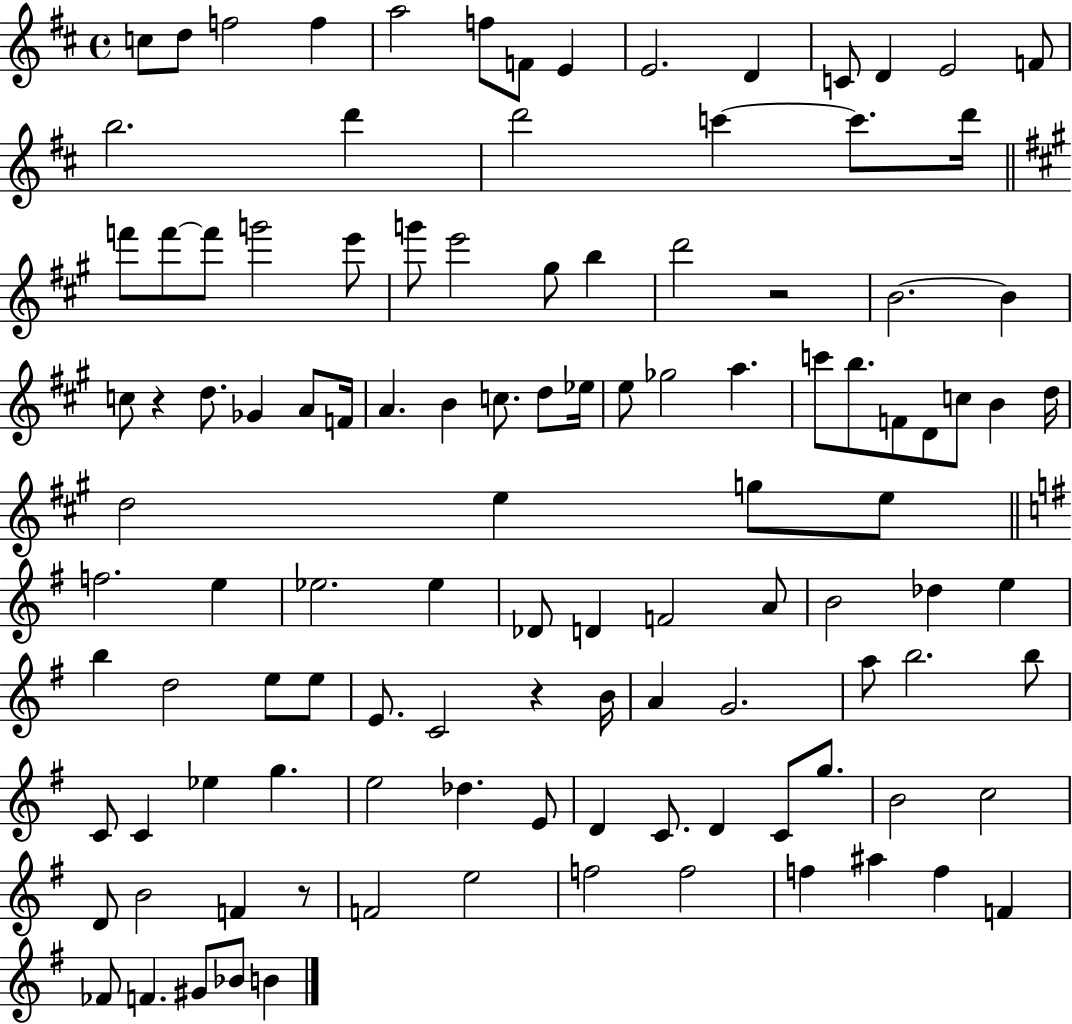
C5/e D5/e F5/h F5/q A5/h F5/e F4/e E4/q E4/h. D4/q C4/e D4/q E4/h F4/e B5/h. D6/q D6/h C6/q C6/e. D6/s F6/e F6/e F6/e G6/h E6/e G6/e E6/h G#5/e B5/q D6/h R/h B4/h. B4/q C5/e R/q D5/e. Gb4/q A4/e F4/s A4/q. B4/q C5/e. D5/e Eb5/s E5/e Gb5/h A5/q. C6/e B5/e. F4/e D4/e C5/e B4/q D5/s D5/h E5/q G5/e E5/e F5/h. E5/q Eb5/h. Eb5/q Db4/e D4/q F4/h A4/e B4/h Db5/q E5/q B5/q D5/h E5/e E5/e E4/e. C4/h R/q B4/s A4/q G4/h. A5/e B5/h. B5/e C4/e C4/q Eb5/q G5/q. E5/h Db5/q. E4/e D4/q C4/e. D4/q C4/e G5/e. B4/h C5/h D4/e B4/h F4/q R/e F4/h E5/h F5/h F5/h F5/q A#5/q F5/q F4/q Fb4/e F4/q. G#4/e Bb4/e B4/q